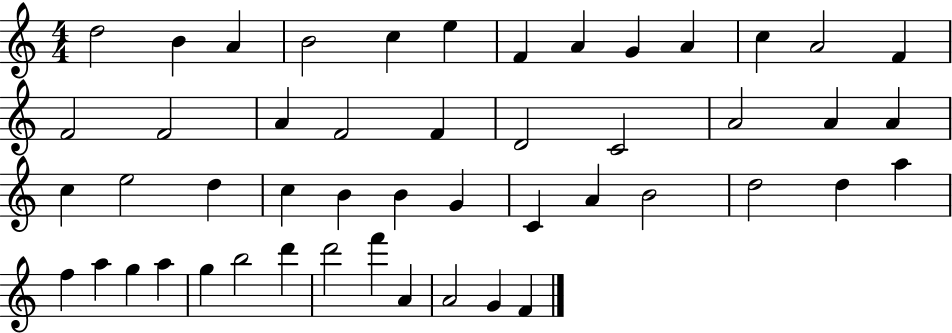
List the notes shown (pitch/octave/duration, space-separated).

D5/h B4/q A4/q B4/h C5/q E5/q F4/q A4/q G4/q A4/q C5/q A4/h F4/q F4/h F4/h A4/q F4/h F4/q D4/h C4/h A4/h A4/q A4/q C5/q E5/h D5/q C5/q B4/q B4/q G4/q C4/q A4/q B4/h D5/h D5/q A5/q F5/q A5/q G5/q A5/q G5/q B5/h D6/q D6/h F6/q A4/q A4/h G4/q F4/q